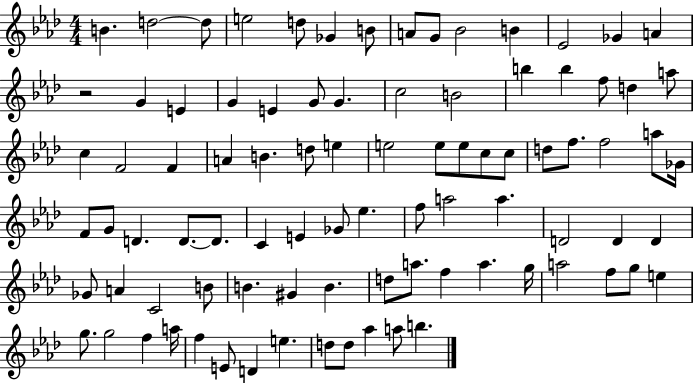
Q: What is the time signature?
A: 4/4